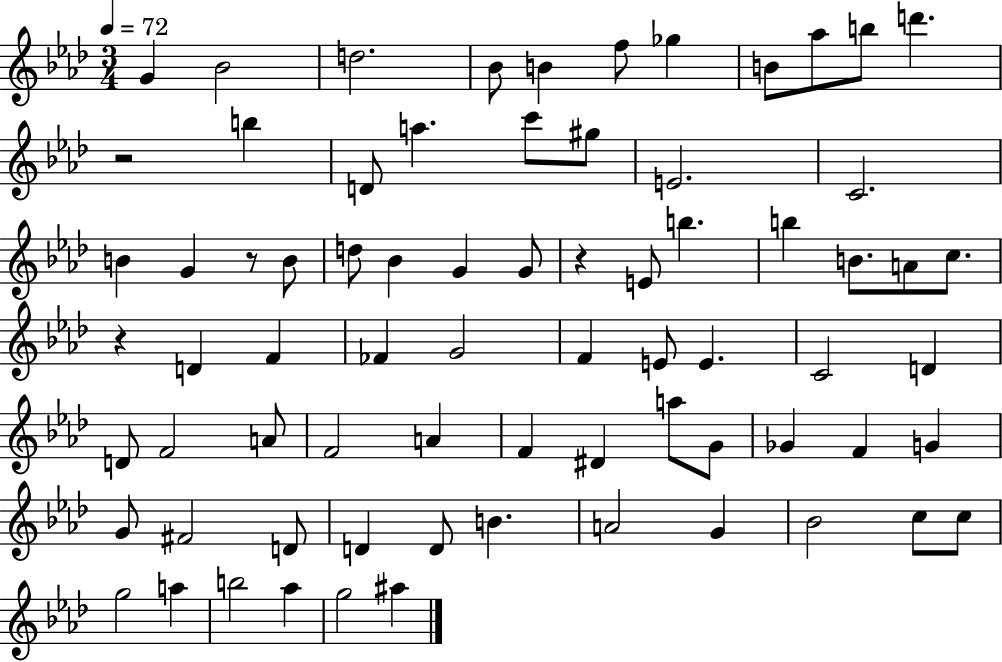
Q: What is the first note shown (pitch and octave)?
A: G4